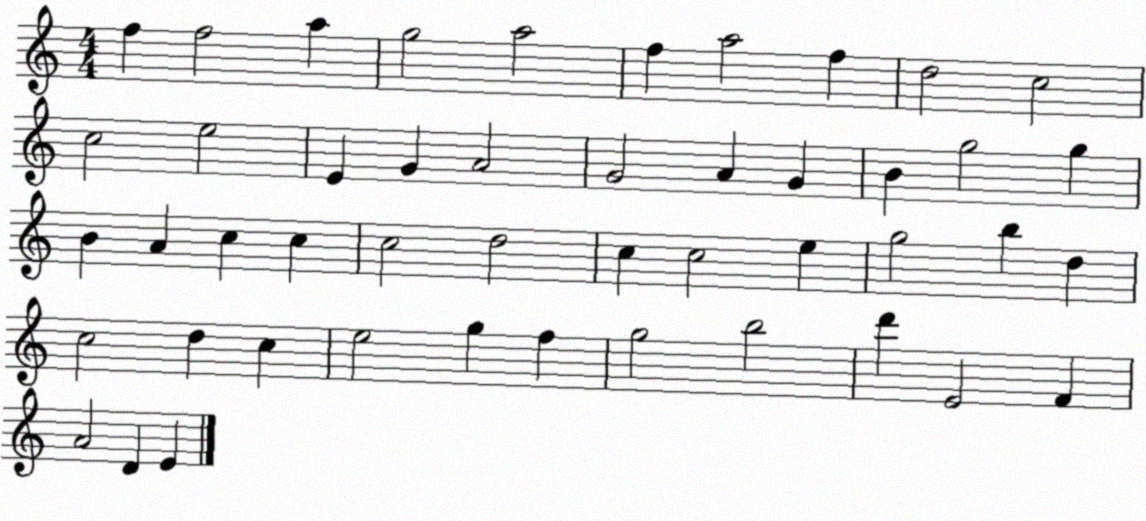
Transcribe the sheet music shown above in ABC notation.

X:1
T:
M:4/4
L:1/8
K:C
f2 f4 a2 | g4 a4 | f2 a4 f2 | d4 c4 |
c4 e4 | E2 G2 A4 | G4 A2 G2 | B2 g4 g2 |
B2 A2 c2 c2 | c4 d4 | c2 c4 e2 | g4 b2 d2 |
c4 d2 c2 | e4 g2 f2 | g4 b4 | d'2 E4 F2 |
A4 D2 E2 |]